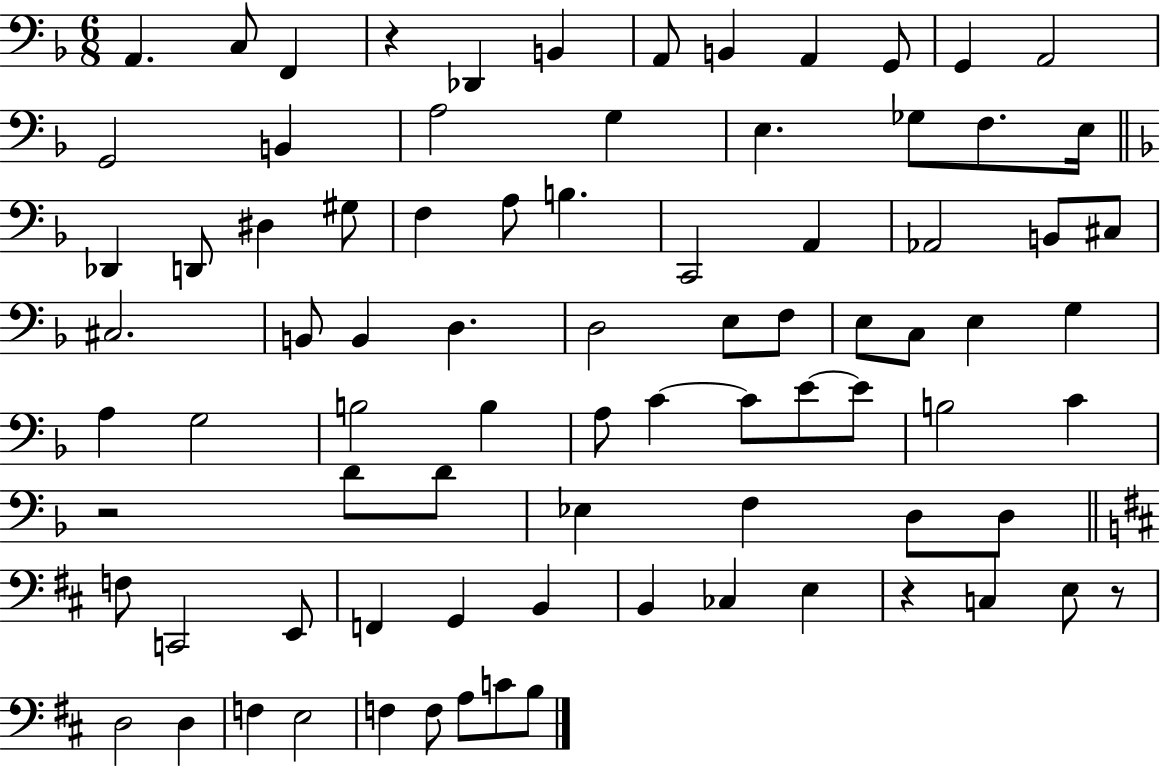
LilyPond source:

{
  \clef bass
  \numericTimeSignature
  \time 6/8
  \key f \major
  a,4. c8 f,4 | r4 des,4 b,4 | a,8 b,4 a,4 g,8 | g,4 a,2 | \break g,2 b,4 | a2 g4 | e4. ges8 f8. e16 | \bar "||" \break \key f \major des,4 d,8 dis4 gis8 | f4 a8 b4. | c,2 a,4 | aes,2 b,8 cis8 | \break cis2. | b,8 b,4 d4. | d2 e8 f8 | e8 c8 e4 g4 | \break a4 g2 | b2 b4 | a8 c'4~ c'8 e'8~ e'8 | b2 c'4 | \break r2 d'8 d'8 | ees4 f4 d8 d8 | \bar "||" \break \key d \major f8 c,2 e,8 | f,4 g,4 b,4 | b,4 ces4 e4 | r4 c4 e8 r8 | \break d2 d4 | f4 e2 | f4 f8 a8 c'8 b8 | \bar "|."
}